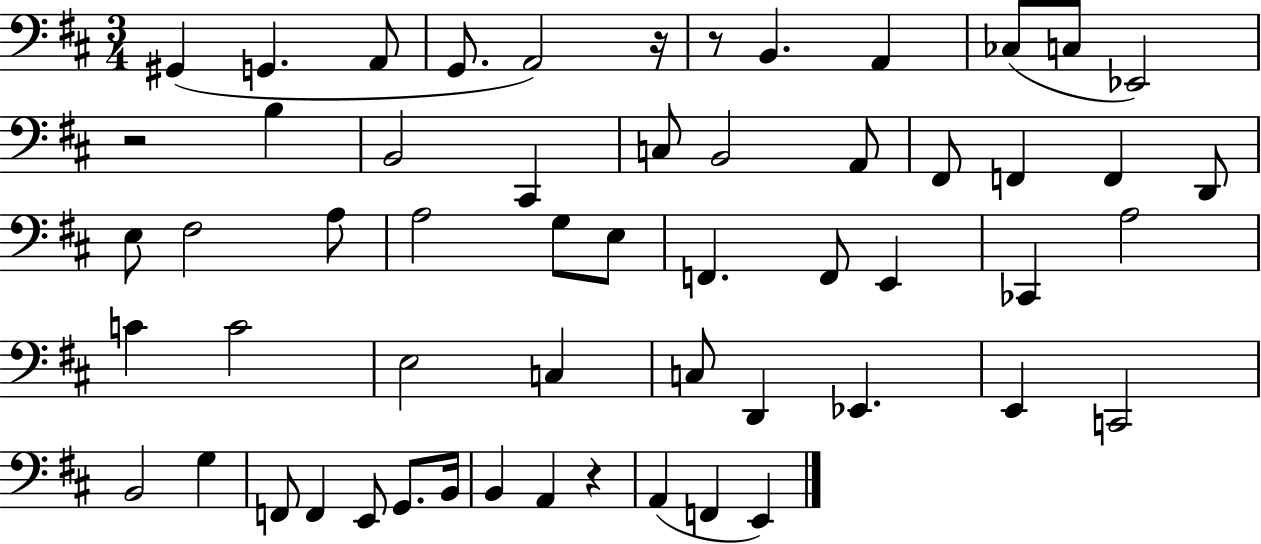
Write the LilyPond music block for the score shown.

{
  \clef bass
  \numericTimeSignature
  \time 3/4
  \key d \major
  gis,4( g,4. a,8 | g,8. a,2) r16 | r8 b,4. a,4 | ces8( c8 ees,2) | \break r2 b4 | b,2 cis,4 | c8 b,2 a,8 | fis,8 f,4 f,4 d,8 | \break e8 fis2 a8 | a2 g8 e8 | f,4. f,8 e,4 | ces,4 a2 | \break c'4 c'2 | e2 c4 | c8 d,4 ees,4. | e,4 c,2 | \break b,2 g4 | f,8 f,4 e,8 g,8. b,16 | b,4 a,4 r4 | a,4( f,4 e,4) | \break \bar "|."
}